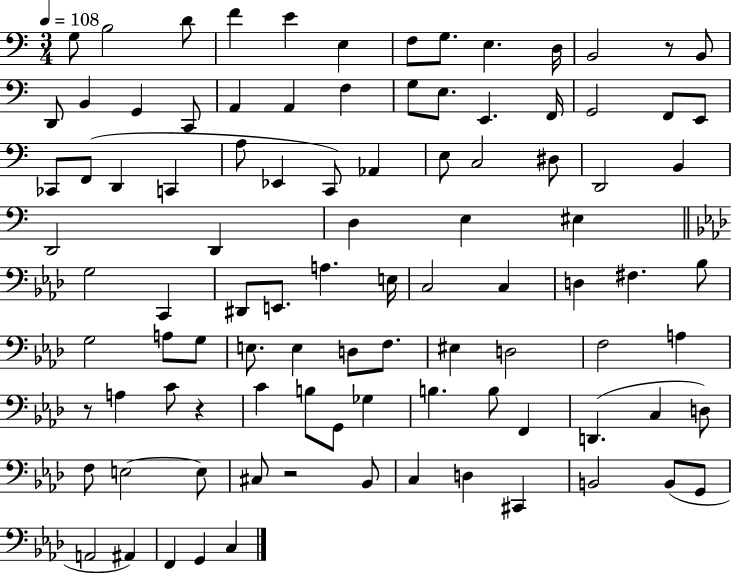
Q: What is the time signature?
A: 3/4